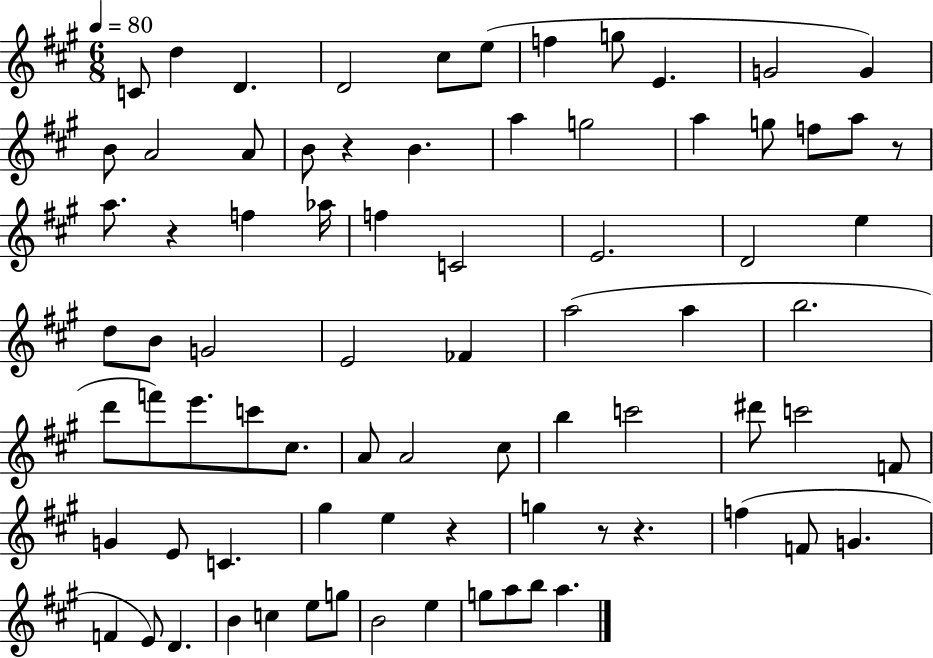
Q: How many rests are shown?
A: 6